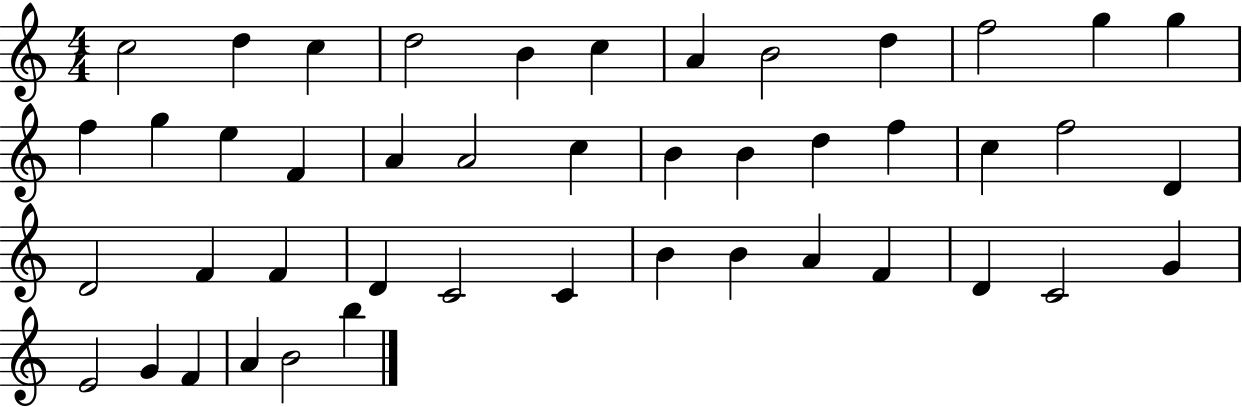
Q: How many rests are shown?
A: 0